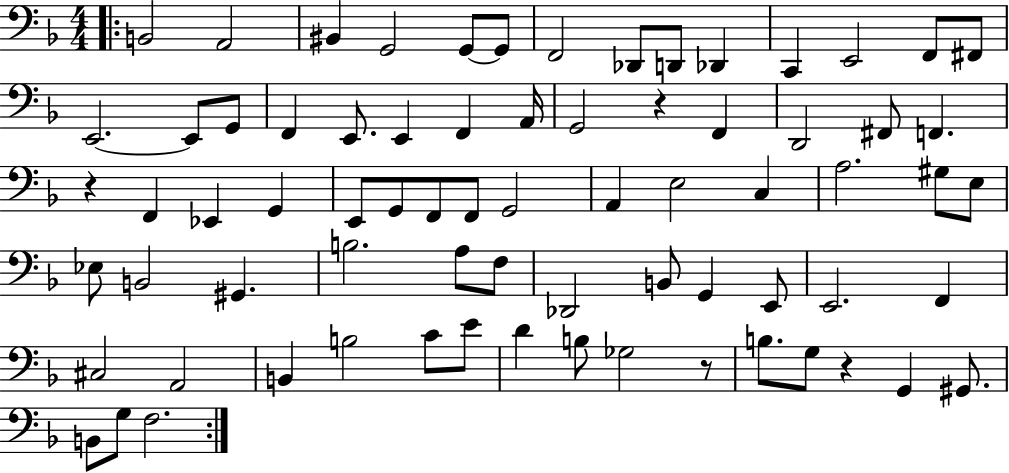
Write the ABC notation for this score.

X:1
T:
M:4/4
L:1/8
K:F clef=bass
|: =B,,4 A,,4 | ^B,,2 G,,4 G,,- G,, | F,,4 _D,, =D,, _D,,2 | C,,2 E,,4 F,, ^F,, |
E,,6- E,, G,, | F,,2 E,,3/2 E,,2 F,,2 A,,/2 | G,,4 z2 F,,2 | D,,4 ^F,, =F,,3 |
z2 F,,2 _E,,2 G,,2 | E,, G,, F,, F,, G,,4 | A,,2 E,4 C,2 | A,6 ^G, E, |
_E, =B,,4 ^G,,3 | =B,6 A, F, | _D,,4 =B,, G,,2 E,, | E,,6 F,,2 |
^C,4 A,,4 | =B,,2 =B,4 C E | D2 =B, _G,4 z | =B,3/2 G, z2 G,,2 ^G,,3/2 |
=B,, G, F,6 :|